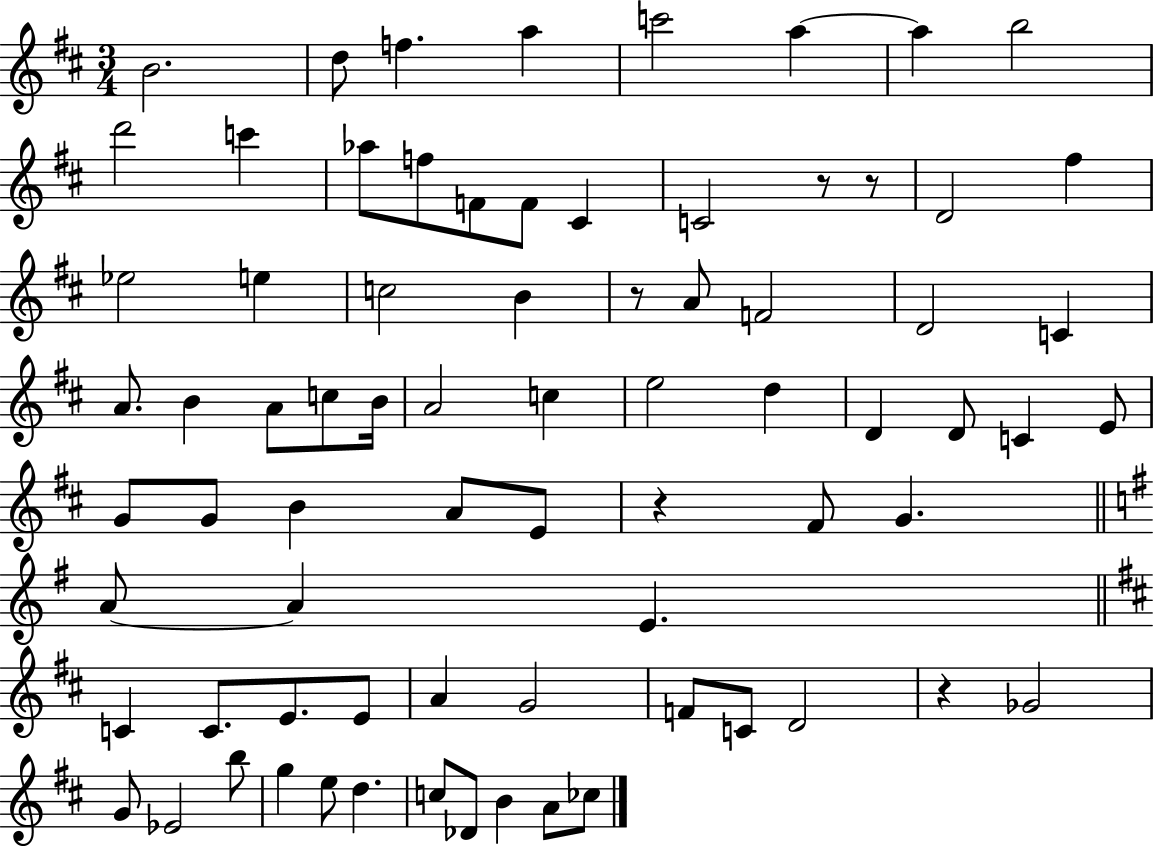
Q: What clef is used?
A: treble